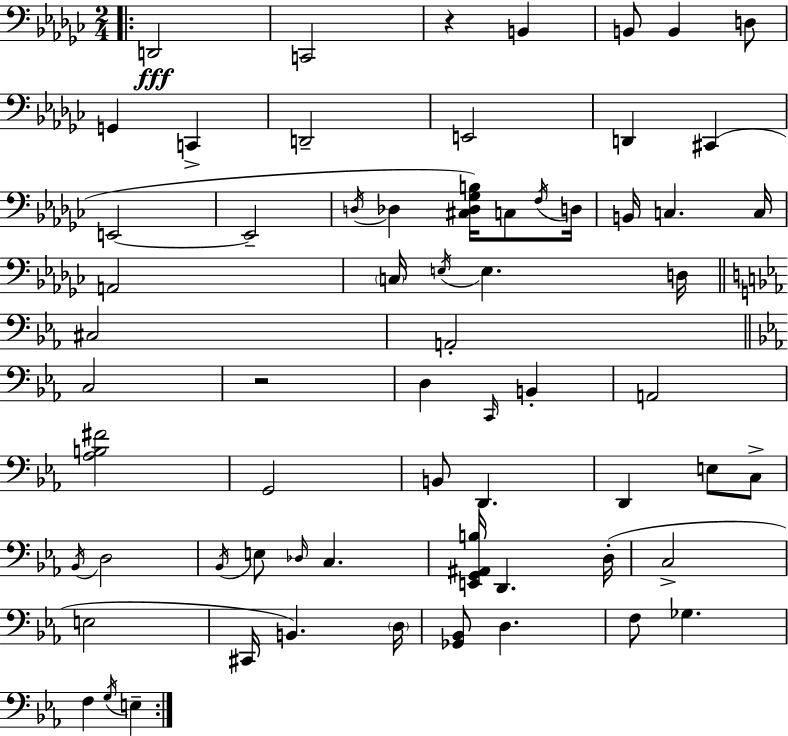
{
  \clef bass
  \numericTimeSignature
  \time 2/4
  \key ees \minor
  \repeat volta 2 { \bar ".|:" d,2\fff | c,2 | r4 b,4 | b,8 b,4 d8 | \break g,4 c,4-> | d,2-- | e,2 | d,4 cis,4( | \break e,2~ | e,2-- | \acciaccatura { d16 } des4 <cis des ges b>16) c8 \acciaccatura { f16 } d16 | b,16 c4. c16 | \break a,2 | \parenthesize c16 \acciaccatura { e16 } e4. d16 | \bar "||" \break \key ees \major cis2 | a,2-. | \bar "||" \break \key c \minor c2 | r2 | d4 \grace { c,16 } b,4-. | a,2 | \break <aes b fis'>2 | g,2 | b,8 d,4. | d,4 e8 c8-> | \break \acciaccatura { bes,16 } d2 | \acciaccatura { bes,16 } e8 \grace { des16 } c4. | <e, g, ais, b>16 d,4. d16-.( | c2-> | \break e2 | cis,16 b,4.) \parenthesize d16 | <ges, bes,>8 d4. | f8 ges4. | \break f4 \acciaccatura { g16 } e4-- | }
}